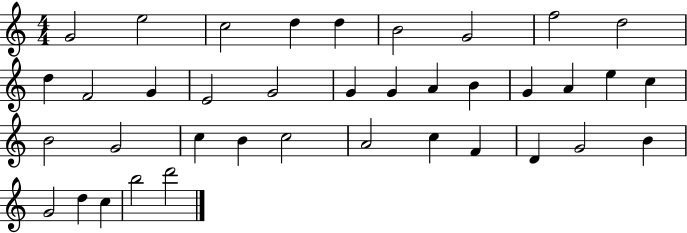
{
  \clef treble
  \numericTimeSignature
  \time 4/4
  \key c \major
  g'2 e''2 | c''2 d''4 d''4 | b'2 g'2 | f''2 d''2 | \break d''4 f'2 g'4 | e'2 g'2 | g'4 g'4 a'4 b'4 | g'4 a'4 e''4 c''4 | \break b'2 g'2 | c''4 b'4 c''2 | a'2 c''4 f'4 | d'4 g'2 b'4 | \break g'2 d''4 c''4 | b''2 d'''2 | \bar "|."
}